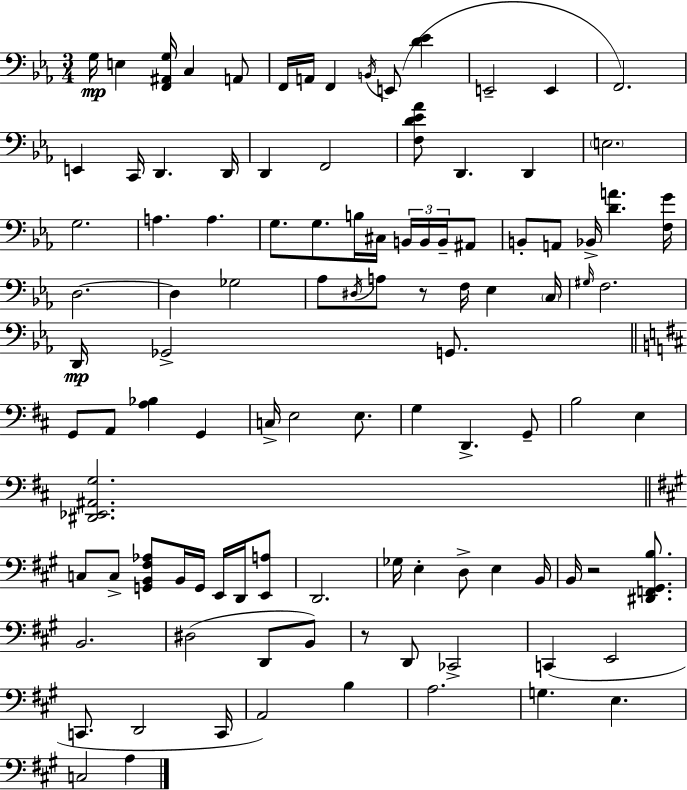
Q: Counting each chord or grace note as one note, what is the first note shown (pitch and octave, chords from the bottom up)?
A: G3